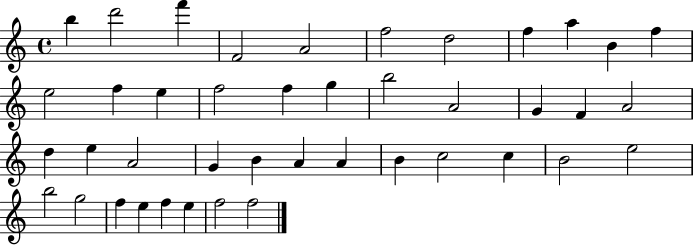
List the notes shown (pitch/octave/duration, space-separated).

B5/q D6/h F6/q F4/h A4/h F5/h D5/h F5/q A5/q B4/q F5/q E5/h F5/q E5/q F5/h F5/q G5/q B5/h A4/h G4/q F4/q A4/h D5/q E5/q A4/h G4/q B4/q A4/q A4/q B4/q C5/h C5/q B4/h E5/h B5/h G5/h F5/q E5/q F5/q E5/q F5/h F5/h